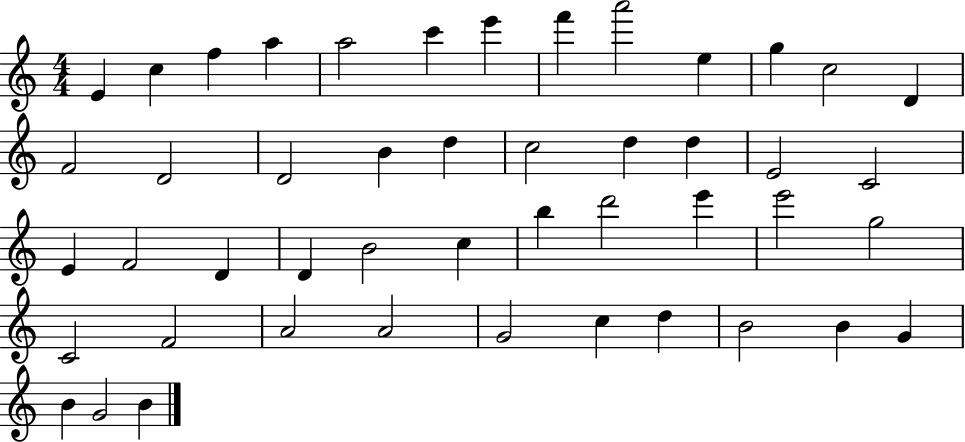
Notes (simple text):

E4/q C5/q F5/q A5/q A5/h C6/q E6/q F6/q A6/h E5/q G5/q C5/h D4/q F4/h D4/h D4/h B4/q D5/q C5/h D5/q D5/q E4/h C4/h E4/q F4/h D4/q D4/q B4/h C5/q B5/q D6/h E6/q E6/h G5/h C4/h F4/h A4/h A4/h G4/h C5/q D5/q B4/h B4/q G4/q B4/q G4/h B4/q